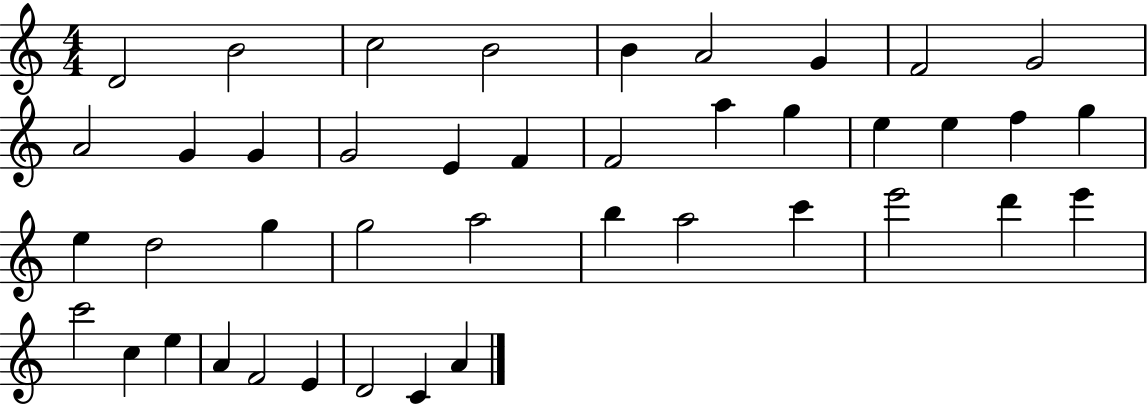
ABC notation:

X:1
T:
M:4/4
L:1/8
K:C
D4 B4 | c4 B4 | B2 A4 G2 | F4 G4 |
A4 G2 G2 | G4 E2 F2 | F4 a2 g2 | e2 e2 f2 g2 |
e2 d4 g2 | g4 a4 | b2 a4 c'2 | e'4 d'2 e'2 |
c'4 c2 e2 | A2 F4 E2 | D4 C2 A2 |]